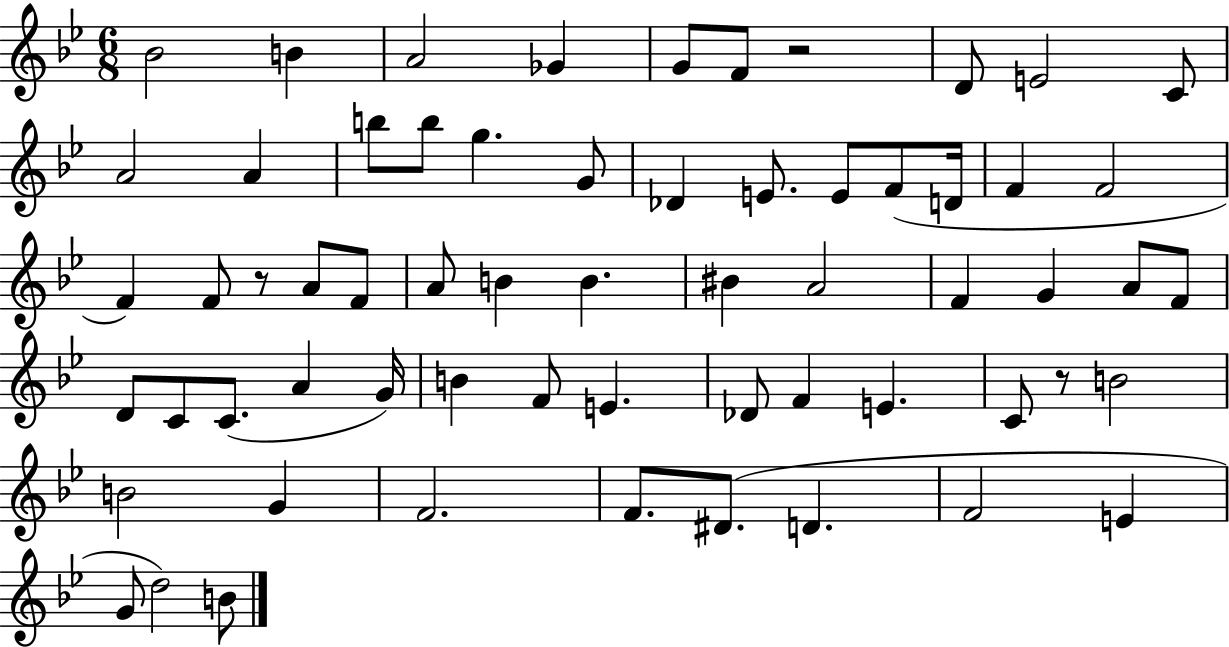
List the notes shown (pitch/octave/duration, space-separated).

Bb4/h B4/q A4/h Gb4/q G4/e F4/e R/h D4/e E4/h C4/e A4/h A4/q B5/e B5/e G5/q. G4/e Db4/q E4/e. E4/e F4/e D4/s F4/q F4/h F4/q F4/e R/e A4/e F4/e A4/e B4/q B4/q. B#4/q A4/h F4/q G4/q A4/e F4/e D4/e C4/e C4/e. A4/q G4/s B4/q F4/e E4/q. Db4/e F4/q E4/q. C4/e R/e B4/h B4/h G4/q F4/h. F4/e. D#4/e. D4/q. F4/h E4/q G4/e D5/h B4/e